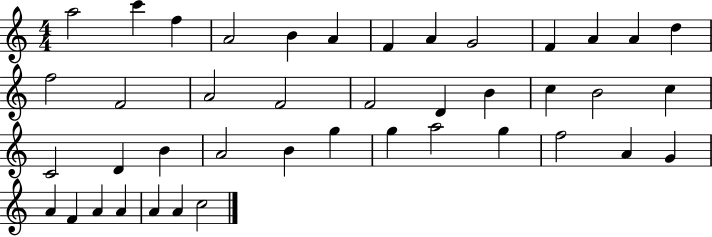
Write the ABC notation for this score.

X:1
T:
M:4/4
L:1/8
K:C
a4 c'2 f2 | A4 B2 A2 | F2 A2 G4 | F2 A2 A2 d2 |
f4 F4 | A4 F4 | F4 D2 B2 | c2 B4 c2 |
C4 D2 B2 | A4 B2 g2 | g2 a4 g2 | f4 A2 G2 |
A2 F2 A2 A2 | A2 A2 c4 |]